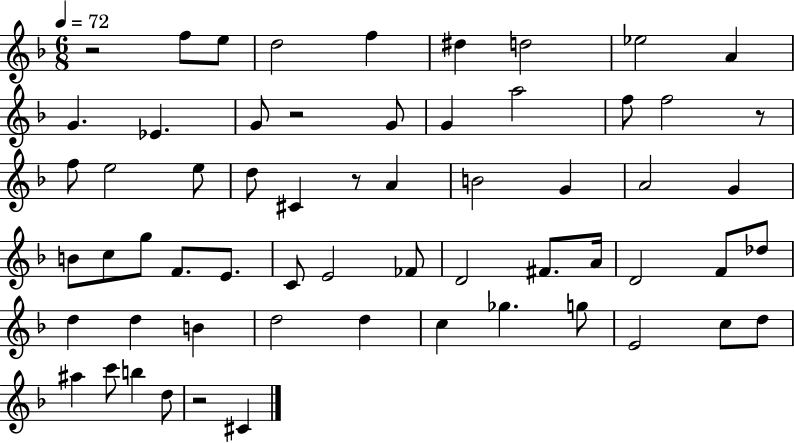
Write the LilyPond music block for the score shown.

{
  \clef treble
  \numericTimeSignature
  \time 6/8
  \key f \major
  \tempo 4 = 72
  r2 f''8 e''8 | d''2 f''4 | dis''4 d''2 | ees''2 a'4 | \break g'4. ees'4. | g'8 r2 g'8 | g'4 a''2 | f''8 f''2 r8 | \break f''8 e''2 e''8 | d''8 cis'4 r8 a'4 | b'2 g'4 | a'2 g'4 | \break b'8 c''8 g''8 f'8. e'8. | c'8 e'2 fes'8 | d'2 fis'8. a'16 | d'2 f'8 des''8 | \break d''4 d''4 b'4 | d''2 d''4 | c''4 ges''4. g''8 | e'2 c''8 d''8 | \break ais''4 c'''8 b''4 d''8 | r2 cis'4 | \bar "|."
}